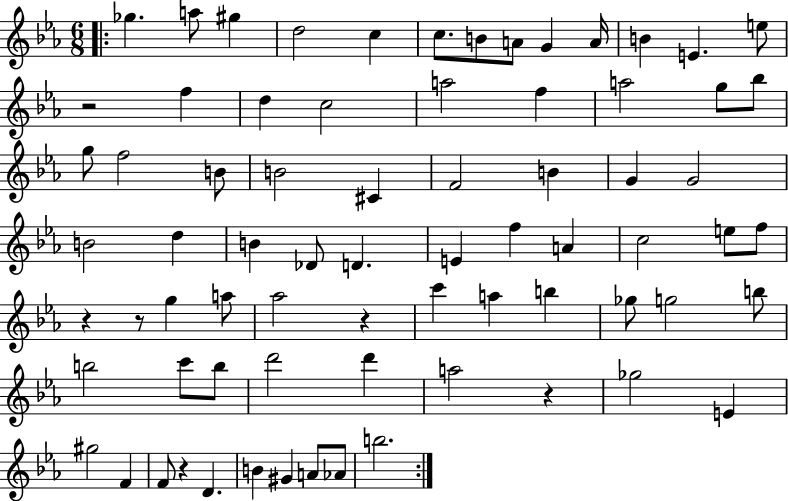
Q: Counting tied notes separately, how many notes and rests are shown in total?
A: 73